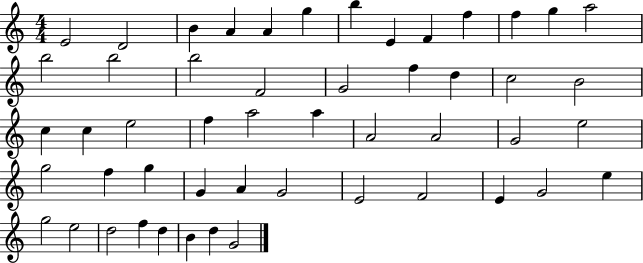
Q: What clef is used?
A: treble